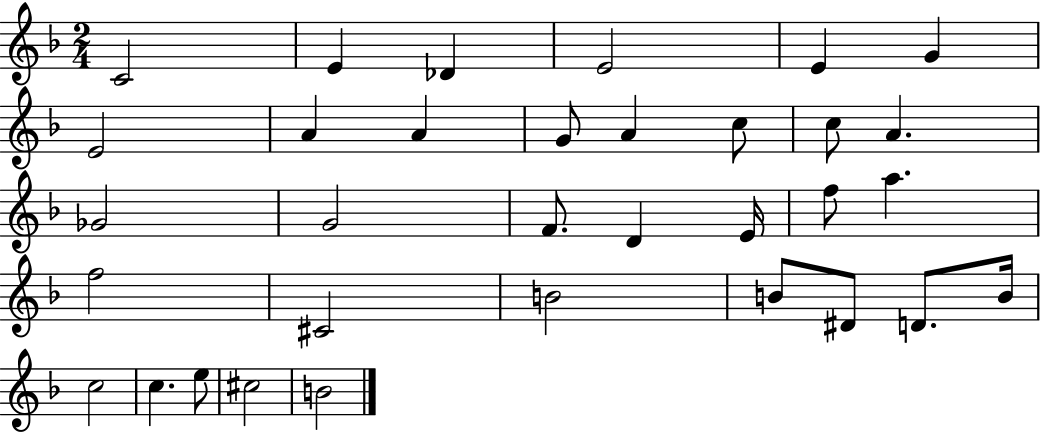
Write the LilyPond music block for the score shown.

{
  \clef treble
  \numericTimeSignature
  \time 2/4
  \key f \major
  c'2 | e'4 des'4 | e'2 | e'4 g'4 | \break e'2 | a'4 a'4 | g'8 a'4 c''8 | c''8 a'4. | \break ges'2 | g'2 | f'8. d'4 e'16 | f''8 a''4. | \break f''2 | cis'2 | b'2 | b'8 dis'8 d'8. b'16 | \break c''2 | c''4. e''8 | cis''2 | b'2 | \break \bar "|."
}